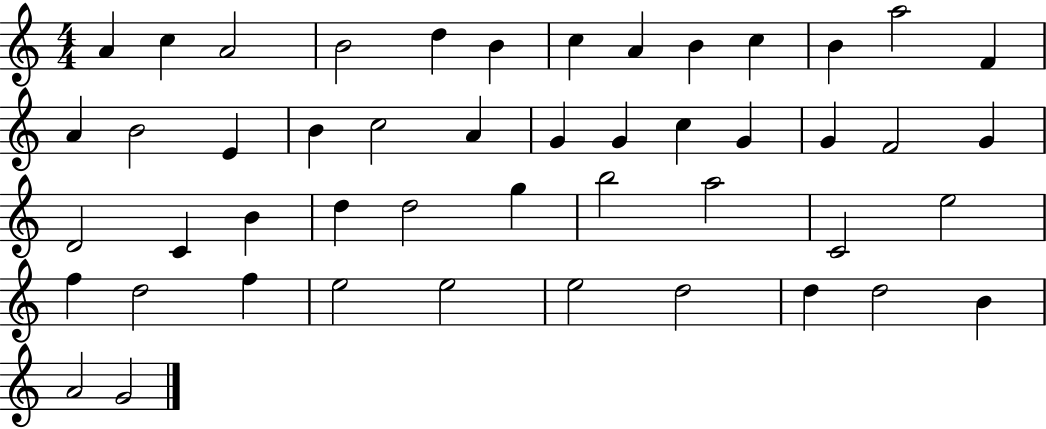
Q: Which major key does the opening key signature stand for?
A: C major